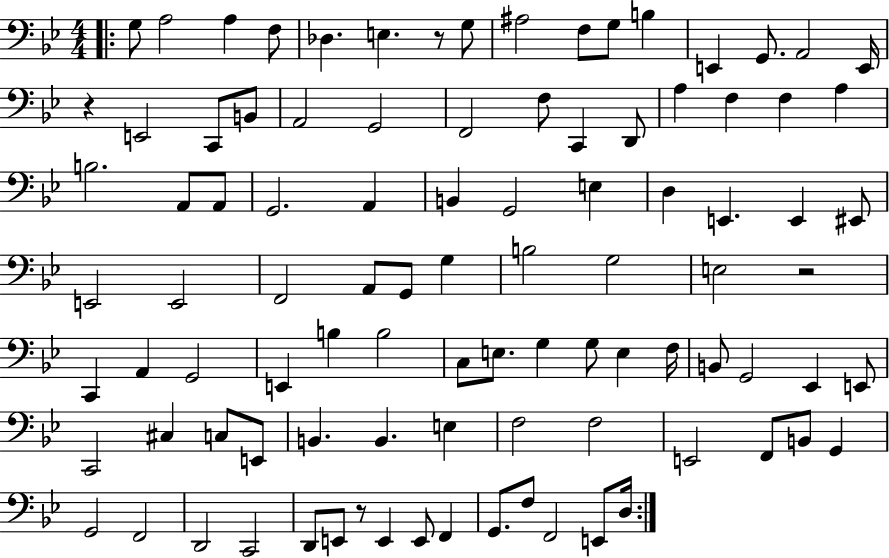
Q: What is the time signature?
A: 4/4